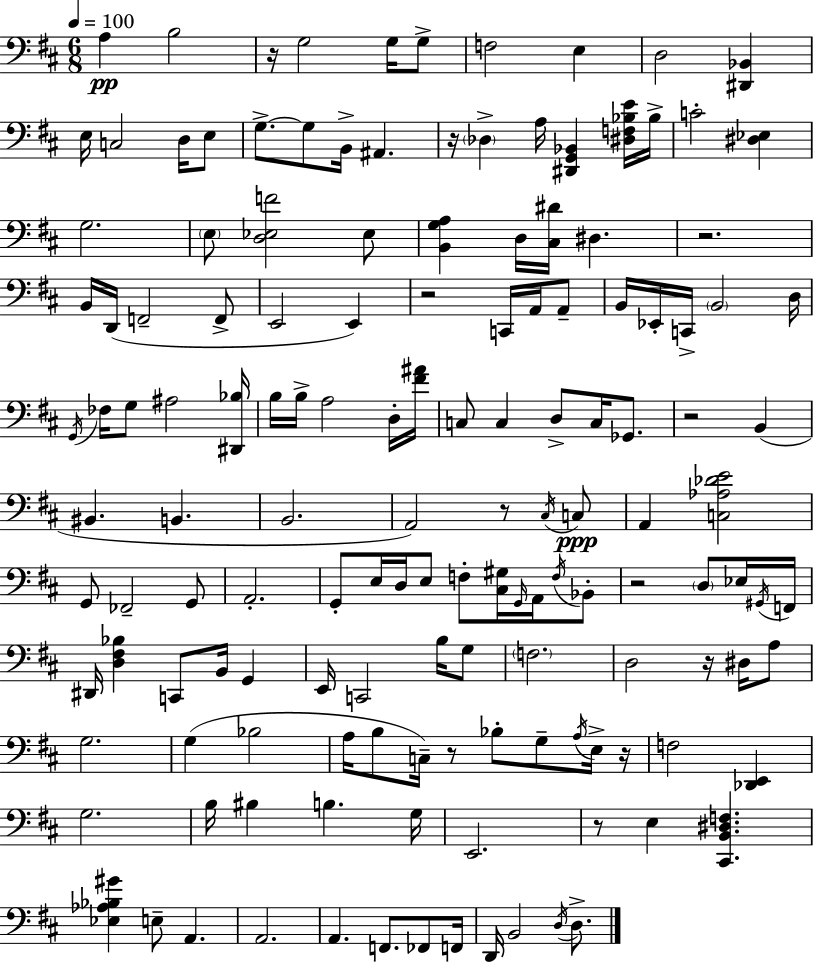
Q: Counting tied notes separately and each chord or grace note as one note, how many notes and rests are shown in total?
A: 144